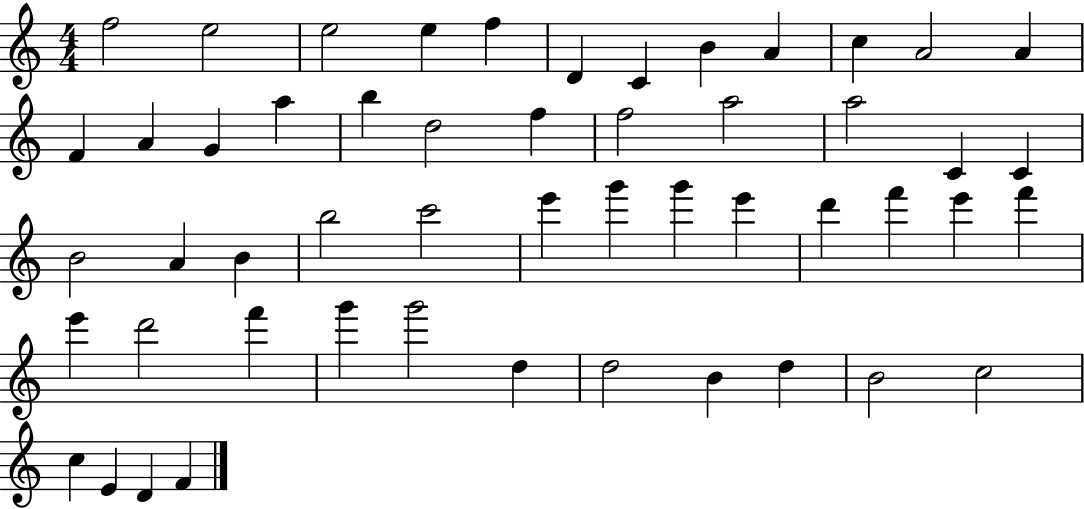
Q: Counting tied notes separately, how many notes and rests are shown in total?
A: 52